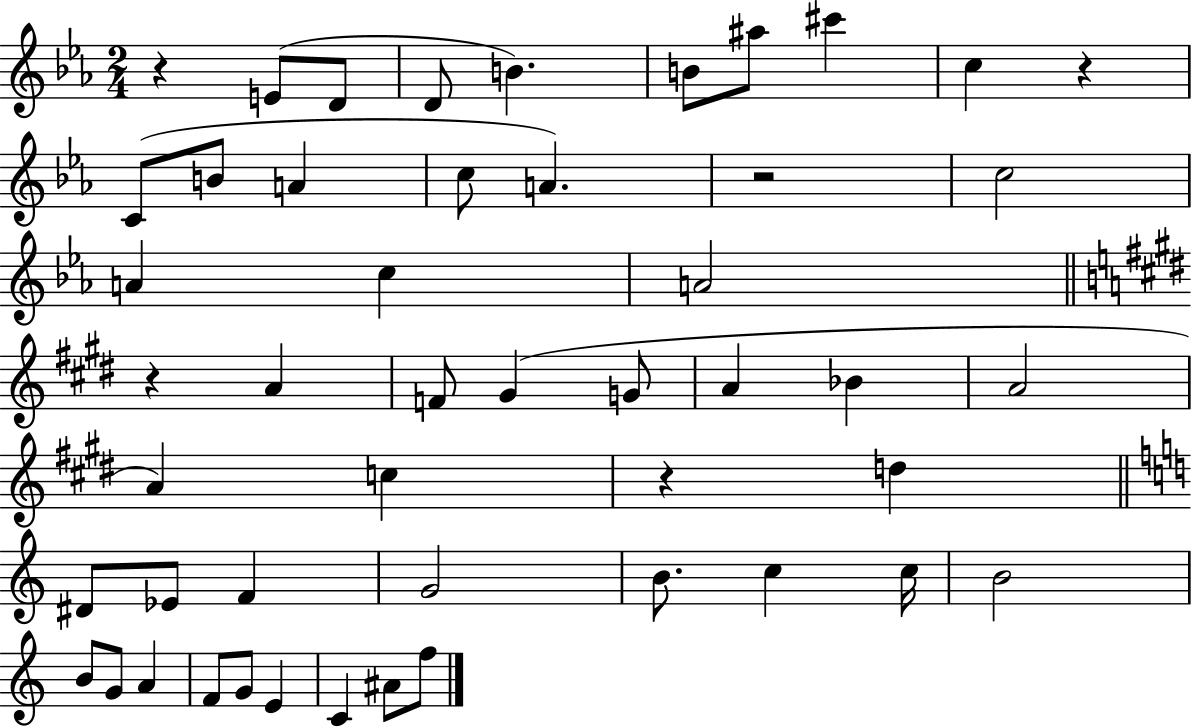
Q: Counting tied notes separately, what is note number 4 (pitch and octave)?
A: B4